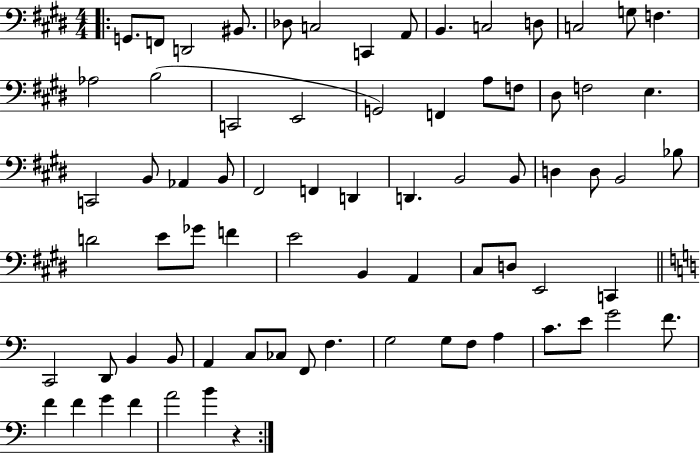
X:1
T:
M:4/4
L:1/8
K:E clef=bass
|: =G,,3/2 =F,, =D,,4 ^B,,3/2 | _D, =C,4 =C,,2 A,, | B,,3 =C,4 =D, | =C,4 =G, =F,3 |
_A,4 (B,4 | =C,,4 E,,4 | =G,,4) =F,,2 A, =F, | D, =F,4 E,3 |
=C,,4 B,, _A,,2 B,, | F,,4 =F,,2 =D,,2 | =D,,3 B,,4 B,, | =D,2 =D, B,,4 _B, |
=D4 E _G =F2 | E4 B,,2 A,,2 | C, =D, E,,4 =C,,2 ||
K:Am clef=bass
C,,4 D,, B,,2 B,, | A,,2 C, _C, F,, F,3 | G,4 G, F, A,2 | C3/2 E G4 F3/2 |
F2 F2 G2 F2 | A4 B2 z2 :|